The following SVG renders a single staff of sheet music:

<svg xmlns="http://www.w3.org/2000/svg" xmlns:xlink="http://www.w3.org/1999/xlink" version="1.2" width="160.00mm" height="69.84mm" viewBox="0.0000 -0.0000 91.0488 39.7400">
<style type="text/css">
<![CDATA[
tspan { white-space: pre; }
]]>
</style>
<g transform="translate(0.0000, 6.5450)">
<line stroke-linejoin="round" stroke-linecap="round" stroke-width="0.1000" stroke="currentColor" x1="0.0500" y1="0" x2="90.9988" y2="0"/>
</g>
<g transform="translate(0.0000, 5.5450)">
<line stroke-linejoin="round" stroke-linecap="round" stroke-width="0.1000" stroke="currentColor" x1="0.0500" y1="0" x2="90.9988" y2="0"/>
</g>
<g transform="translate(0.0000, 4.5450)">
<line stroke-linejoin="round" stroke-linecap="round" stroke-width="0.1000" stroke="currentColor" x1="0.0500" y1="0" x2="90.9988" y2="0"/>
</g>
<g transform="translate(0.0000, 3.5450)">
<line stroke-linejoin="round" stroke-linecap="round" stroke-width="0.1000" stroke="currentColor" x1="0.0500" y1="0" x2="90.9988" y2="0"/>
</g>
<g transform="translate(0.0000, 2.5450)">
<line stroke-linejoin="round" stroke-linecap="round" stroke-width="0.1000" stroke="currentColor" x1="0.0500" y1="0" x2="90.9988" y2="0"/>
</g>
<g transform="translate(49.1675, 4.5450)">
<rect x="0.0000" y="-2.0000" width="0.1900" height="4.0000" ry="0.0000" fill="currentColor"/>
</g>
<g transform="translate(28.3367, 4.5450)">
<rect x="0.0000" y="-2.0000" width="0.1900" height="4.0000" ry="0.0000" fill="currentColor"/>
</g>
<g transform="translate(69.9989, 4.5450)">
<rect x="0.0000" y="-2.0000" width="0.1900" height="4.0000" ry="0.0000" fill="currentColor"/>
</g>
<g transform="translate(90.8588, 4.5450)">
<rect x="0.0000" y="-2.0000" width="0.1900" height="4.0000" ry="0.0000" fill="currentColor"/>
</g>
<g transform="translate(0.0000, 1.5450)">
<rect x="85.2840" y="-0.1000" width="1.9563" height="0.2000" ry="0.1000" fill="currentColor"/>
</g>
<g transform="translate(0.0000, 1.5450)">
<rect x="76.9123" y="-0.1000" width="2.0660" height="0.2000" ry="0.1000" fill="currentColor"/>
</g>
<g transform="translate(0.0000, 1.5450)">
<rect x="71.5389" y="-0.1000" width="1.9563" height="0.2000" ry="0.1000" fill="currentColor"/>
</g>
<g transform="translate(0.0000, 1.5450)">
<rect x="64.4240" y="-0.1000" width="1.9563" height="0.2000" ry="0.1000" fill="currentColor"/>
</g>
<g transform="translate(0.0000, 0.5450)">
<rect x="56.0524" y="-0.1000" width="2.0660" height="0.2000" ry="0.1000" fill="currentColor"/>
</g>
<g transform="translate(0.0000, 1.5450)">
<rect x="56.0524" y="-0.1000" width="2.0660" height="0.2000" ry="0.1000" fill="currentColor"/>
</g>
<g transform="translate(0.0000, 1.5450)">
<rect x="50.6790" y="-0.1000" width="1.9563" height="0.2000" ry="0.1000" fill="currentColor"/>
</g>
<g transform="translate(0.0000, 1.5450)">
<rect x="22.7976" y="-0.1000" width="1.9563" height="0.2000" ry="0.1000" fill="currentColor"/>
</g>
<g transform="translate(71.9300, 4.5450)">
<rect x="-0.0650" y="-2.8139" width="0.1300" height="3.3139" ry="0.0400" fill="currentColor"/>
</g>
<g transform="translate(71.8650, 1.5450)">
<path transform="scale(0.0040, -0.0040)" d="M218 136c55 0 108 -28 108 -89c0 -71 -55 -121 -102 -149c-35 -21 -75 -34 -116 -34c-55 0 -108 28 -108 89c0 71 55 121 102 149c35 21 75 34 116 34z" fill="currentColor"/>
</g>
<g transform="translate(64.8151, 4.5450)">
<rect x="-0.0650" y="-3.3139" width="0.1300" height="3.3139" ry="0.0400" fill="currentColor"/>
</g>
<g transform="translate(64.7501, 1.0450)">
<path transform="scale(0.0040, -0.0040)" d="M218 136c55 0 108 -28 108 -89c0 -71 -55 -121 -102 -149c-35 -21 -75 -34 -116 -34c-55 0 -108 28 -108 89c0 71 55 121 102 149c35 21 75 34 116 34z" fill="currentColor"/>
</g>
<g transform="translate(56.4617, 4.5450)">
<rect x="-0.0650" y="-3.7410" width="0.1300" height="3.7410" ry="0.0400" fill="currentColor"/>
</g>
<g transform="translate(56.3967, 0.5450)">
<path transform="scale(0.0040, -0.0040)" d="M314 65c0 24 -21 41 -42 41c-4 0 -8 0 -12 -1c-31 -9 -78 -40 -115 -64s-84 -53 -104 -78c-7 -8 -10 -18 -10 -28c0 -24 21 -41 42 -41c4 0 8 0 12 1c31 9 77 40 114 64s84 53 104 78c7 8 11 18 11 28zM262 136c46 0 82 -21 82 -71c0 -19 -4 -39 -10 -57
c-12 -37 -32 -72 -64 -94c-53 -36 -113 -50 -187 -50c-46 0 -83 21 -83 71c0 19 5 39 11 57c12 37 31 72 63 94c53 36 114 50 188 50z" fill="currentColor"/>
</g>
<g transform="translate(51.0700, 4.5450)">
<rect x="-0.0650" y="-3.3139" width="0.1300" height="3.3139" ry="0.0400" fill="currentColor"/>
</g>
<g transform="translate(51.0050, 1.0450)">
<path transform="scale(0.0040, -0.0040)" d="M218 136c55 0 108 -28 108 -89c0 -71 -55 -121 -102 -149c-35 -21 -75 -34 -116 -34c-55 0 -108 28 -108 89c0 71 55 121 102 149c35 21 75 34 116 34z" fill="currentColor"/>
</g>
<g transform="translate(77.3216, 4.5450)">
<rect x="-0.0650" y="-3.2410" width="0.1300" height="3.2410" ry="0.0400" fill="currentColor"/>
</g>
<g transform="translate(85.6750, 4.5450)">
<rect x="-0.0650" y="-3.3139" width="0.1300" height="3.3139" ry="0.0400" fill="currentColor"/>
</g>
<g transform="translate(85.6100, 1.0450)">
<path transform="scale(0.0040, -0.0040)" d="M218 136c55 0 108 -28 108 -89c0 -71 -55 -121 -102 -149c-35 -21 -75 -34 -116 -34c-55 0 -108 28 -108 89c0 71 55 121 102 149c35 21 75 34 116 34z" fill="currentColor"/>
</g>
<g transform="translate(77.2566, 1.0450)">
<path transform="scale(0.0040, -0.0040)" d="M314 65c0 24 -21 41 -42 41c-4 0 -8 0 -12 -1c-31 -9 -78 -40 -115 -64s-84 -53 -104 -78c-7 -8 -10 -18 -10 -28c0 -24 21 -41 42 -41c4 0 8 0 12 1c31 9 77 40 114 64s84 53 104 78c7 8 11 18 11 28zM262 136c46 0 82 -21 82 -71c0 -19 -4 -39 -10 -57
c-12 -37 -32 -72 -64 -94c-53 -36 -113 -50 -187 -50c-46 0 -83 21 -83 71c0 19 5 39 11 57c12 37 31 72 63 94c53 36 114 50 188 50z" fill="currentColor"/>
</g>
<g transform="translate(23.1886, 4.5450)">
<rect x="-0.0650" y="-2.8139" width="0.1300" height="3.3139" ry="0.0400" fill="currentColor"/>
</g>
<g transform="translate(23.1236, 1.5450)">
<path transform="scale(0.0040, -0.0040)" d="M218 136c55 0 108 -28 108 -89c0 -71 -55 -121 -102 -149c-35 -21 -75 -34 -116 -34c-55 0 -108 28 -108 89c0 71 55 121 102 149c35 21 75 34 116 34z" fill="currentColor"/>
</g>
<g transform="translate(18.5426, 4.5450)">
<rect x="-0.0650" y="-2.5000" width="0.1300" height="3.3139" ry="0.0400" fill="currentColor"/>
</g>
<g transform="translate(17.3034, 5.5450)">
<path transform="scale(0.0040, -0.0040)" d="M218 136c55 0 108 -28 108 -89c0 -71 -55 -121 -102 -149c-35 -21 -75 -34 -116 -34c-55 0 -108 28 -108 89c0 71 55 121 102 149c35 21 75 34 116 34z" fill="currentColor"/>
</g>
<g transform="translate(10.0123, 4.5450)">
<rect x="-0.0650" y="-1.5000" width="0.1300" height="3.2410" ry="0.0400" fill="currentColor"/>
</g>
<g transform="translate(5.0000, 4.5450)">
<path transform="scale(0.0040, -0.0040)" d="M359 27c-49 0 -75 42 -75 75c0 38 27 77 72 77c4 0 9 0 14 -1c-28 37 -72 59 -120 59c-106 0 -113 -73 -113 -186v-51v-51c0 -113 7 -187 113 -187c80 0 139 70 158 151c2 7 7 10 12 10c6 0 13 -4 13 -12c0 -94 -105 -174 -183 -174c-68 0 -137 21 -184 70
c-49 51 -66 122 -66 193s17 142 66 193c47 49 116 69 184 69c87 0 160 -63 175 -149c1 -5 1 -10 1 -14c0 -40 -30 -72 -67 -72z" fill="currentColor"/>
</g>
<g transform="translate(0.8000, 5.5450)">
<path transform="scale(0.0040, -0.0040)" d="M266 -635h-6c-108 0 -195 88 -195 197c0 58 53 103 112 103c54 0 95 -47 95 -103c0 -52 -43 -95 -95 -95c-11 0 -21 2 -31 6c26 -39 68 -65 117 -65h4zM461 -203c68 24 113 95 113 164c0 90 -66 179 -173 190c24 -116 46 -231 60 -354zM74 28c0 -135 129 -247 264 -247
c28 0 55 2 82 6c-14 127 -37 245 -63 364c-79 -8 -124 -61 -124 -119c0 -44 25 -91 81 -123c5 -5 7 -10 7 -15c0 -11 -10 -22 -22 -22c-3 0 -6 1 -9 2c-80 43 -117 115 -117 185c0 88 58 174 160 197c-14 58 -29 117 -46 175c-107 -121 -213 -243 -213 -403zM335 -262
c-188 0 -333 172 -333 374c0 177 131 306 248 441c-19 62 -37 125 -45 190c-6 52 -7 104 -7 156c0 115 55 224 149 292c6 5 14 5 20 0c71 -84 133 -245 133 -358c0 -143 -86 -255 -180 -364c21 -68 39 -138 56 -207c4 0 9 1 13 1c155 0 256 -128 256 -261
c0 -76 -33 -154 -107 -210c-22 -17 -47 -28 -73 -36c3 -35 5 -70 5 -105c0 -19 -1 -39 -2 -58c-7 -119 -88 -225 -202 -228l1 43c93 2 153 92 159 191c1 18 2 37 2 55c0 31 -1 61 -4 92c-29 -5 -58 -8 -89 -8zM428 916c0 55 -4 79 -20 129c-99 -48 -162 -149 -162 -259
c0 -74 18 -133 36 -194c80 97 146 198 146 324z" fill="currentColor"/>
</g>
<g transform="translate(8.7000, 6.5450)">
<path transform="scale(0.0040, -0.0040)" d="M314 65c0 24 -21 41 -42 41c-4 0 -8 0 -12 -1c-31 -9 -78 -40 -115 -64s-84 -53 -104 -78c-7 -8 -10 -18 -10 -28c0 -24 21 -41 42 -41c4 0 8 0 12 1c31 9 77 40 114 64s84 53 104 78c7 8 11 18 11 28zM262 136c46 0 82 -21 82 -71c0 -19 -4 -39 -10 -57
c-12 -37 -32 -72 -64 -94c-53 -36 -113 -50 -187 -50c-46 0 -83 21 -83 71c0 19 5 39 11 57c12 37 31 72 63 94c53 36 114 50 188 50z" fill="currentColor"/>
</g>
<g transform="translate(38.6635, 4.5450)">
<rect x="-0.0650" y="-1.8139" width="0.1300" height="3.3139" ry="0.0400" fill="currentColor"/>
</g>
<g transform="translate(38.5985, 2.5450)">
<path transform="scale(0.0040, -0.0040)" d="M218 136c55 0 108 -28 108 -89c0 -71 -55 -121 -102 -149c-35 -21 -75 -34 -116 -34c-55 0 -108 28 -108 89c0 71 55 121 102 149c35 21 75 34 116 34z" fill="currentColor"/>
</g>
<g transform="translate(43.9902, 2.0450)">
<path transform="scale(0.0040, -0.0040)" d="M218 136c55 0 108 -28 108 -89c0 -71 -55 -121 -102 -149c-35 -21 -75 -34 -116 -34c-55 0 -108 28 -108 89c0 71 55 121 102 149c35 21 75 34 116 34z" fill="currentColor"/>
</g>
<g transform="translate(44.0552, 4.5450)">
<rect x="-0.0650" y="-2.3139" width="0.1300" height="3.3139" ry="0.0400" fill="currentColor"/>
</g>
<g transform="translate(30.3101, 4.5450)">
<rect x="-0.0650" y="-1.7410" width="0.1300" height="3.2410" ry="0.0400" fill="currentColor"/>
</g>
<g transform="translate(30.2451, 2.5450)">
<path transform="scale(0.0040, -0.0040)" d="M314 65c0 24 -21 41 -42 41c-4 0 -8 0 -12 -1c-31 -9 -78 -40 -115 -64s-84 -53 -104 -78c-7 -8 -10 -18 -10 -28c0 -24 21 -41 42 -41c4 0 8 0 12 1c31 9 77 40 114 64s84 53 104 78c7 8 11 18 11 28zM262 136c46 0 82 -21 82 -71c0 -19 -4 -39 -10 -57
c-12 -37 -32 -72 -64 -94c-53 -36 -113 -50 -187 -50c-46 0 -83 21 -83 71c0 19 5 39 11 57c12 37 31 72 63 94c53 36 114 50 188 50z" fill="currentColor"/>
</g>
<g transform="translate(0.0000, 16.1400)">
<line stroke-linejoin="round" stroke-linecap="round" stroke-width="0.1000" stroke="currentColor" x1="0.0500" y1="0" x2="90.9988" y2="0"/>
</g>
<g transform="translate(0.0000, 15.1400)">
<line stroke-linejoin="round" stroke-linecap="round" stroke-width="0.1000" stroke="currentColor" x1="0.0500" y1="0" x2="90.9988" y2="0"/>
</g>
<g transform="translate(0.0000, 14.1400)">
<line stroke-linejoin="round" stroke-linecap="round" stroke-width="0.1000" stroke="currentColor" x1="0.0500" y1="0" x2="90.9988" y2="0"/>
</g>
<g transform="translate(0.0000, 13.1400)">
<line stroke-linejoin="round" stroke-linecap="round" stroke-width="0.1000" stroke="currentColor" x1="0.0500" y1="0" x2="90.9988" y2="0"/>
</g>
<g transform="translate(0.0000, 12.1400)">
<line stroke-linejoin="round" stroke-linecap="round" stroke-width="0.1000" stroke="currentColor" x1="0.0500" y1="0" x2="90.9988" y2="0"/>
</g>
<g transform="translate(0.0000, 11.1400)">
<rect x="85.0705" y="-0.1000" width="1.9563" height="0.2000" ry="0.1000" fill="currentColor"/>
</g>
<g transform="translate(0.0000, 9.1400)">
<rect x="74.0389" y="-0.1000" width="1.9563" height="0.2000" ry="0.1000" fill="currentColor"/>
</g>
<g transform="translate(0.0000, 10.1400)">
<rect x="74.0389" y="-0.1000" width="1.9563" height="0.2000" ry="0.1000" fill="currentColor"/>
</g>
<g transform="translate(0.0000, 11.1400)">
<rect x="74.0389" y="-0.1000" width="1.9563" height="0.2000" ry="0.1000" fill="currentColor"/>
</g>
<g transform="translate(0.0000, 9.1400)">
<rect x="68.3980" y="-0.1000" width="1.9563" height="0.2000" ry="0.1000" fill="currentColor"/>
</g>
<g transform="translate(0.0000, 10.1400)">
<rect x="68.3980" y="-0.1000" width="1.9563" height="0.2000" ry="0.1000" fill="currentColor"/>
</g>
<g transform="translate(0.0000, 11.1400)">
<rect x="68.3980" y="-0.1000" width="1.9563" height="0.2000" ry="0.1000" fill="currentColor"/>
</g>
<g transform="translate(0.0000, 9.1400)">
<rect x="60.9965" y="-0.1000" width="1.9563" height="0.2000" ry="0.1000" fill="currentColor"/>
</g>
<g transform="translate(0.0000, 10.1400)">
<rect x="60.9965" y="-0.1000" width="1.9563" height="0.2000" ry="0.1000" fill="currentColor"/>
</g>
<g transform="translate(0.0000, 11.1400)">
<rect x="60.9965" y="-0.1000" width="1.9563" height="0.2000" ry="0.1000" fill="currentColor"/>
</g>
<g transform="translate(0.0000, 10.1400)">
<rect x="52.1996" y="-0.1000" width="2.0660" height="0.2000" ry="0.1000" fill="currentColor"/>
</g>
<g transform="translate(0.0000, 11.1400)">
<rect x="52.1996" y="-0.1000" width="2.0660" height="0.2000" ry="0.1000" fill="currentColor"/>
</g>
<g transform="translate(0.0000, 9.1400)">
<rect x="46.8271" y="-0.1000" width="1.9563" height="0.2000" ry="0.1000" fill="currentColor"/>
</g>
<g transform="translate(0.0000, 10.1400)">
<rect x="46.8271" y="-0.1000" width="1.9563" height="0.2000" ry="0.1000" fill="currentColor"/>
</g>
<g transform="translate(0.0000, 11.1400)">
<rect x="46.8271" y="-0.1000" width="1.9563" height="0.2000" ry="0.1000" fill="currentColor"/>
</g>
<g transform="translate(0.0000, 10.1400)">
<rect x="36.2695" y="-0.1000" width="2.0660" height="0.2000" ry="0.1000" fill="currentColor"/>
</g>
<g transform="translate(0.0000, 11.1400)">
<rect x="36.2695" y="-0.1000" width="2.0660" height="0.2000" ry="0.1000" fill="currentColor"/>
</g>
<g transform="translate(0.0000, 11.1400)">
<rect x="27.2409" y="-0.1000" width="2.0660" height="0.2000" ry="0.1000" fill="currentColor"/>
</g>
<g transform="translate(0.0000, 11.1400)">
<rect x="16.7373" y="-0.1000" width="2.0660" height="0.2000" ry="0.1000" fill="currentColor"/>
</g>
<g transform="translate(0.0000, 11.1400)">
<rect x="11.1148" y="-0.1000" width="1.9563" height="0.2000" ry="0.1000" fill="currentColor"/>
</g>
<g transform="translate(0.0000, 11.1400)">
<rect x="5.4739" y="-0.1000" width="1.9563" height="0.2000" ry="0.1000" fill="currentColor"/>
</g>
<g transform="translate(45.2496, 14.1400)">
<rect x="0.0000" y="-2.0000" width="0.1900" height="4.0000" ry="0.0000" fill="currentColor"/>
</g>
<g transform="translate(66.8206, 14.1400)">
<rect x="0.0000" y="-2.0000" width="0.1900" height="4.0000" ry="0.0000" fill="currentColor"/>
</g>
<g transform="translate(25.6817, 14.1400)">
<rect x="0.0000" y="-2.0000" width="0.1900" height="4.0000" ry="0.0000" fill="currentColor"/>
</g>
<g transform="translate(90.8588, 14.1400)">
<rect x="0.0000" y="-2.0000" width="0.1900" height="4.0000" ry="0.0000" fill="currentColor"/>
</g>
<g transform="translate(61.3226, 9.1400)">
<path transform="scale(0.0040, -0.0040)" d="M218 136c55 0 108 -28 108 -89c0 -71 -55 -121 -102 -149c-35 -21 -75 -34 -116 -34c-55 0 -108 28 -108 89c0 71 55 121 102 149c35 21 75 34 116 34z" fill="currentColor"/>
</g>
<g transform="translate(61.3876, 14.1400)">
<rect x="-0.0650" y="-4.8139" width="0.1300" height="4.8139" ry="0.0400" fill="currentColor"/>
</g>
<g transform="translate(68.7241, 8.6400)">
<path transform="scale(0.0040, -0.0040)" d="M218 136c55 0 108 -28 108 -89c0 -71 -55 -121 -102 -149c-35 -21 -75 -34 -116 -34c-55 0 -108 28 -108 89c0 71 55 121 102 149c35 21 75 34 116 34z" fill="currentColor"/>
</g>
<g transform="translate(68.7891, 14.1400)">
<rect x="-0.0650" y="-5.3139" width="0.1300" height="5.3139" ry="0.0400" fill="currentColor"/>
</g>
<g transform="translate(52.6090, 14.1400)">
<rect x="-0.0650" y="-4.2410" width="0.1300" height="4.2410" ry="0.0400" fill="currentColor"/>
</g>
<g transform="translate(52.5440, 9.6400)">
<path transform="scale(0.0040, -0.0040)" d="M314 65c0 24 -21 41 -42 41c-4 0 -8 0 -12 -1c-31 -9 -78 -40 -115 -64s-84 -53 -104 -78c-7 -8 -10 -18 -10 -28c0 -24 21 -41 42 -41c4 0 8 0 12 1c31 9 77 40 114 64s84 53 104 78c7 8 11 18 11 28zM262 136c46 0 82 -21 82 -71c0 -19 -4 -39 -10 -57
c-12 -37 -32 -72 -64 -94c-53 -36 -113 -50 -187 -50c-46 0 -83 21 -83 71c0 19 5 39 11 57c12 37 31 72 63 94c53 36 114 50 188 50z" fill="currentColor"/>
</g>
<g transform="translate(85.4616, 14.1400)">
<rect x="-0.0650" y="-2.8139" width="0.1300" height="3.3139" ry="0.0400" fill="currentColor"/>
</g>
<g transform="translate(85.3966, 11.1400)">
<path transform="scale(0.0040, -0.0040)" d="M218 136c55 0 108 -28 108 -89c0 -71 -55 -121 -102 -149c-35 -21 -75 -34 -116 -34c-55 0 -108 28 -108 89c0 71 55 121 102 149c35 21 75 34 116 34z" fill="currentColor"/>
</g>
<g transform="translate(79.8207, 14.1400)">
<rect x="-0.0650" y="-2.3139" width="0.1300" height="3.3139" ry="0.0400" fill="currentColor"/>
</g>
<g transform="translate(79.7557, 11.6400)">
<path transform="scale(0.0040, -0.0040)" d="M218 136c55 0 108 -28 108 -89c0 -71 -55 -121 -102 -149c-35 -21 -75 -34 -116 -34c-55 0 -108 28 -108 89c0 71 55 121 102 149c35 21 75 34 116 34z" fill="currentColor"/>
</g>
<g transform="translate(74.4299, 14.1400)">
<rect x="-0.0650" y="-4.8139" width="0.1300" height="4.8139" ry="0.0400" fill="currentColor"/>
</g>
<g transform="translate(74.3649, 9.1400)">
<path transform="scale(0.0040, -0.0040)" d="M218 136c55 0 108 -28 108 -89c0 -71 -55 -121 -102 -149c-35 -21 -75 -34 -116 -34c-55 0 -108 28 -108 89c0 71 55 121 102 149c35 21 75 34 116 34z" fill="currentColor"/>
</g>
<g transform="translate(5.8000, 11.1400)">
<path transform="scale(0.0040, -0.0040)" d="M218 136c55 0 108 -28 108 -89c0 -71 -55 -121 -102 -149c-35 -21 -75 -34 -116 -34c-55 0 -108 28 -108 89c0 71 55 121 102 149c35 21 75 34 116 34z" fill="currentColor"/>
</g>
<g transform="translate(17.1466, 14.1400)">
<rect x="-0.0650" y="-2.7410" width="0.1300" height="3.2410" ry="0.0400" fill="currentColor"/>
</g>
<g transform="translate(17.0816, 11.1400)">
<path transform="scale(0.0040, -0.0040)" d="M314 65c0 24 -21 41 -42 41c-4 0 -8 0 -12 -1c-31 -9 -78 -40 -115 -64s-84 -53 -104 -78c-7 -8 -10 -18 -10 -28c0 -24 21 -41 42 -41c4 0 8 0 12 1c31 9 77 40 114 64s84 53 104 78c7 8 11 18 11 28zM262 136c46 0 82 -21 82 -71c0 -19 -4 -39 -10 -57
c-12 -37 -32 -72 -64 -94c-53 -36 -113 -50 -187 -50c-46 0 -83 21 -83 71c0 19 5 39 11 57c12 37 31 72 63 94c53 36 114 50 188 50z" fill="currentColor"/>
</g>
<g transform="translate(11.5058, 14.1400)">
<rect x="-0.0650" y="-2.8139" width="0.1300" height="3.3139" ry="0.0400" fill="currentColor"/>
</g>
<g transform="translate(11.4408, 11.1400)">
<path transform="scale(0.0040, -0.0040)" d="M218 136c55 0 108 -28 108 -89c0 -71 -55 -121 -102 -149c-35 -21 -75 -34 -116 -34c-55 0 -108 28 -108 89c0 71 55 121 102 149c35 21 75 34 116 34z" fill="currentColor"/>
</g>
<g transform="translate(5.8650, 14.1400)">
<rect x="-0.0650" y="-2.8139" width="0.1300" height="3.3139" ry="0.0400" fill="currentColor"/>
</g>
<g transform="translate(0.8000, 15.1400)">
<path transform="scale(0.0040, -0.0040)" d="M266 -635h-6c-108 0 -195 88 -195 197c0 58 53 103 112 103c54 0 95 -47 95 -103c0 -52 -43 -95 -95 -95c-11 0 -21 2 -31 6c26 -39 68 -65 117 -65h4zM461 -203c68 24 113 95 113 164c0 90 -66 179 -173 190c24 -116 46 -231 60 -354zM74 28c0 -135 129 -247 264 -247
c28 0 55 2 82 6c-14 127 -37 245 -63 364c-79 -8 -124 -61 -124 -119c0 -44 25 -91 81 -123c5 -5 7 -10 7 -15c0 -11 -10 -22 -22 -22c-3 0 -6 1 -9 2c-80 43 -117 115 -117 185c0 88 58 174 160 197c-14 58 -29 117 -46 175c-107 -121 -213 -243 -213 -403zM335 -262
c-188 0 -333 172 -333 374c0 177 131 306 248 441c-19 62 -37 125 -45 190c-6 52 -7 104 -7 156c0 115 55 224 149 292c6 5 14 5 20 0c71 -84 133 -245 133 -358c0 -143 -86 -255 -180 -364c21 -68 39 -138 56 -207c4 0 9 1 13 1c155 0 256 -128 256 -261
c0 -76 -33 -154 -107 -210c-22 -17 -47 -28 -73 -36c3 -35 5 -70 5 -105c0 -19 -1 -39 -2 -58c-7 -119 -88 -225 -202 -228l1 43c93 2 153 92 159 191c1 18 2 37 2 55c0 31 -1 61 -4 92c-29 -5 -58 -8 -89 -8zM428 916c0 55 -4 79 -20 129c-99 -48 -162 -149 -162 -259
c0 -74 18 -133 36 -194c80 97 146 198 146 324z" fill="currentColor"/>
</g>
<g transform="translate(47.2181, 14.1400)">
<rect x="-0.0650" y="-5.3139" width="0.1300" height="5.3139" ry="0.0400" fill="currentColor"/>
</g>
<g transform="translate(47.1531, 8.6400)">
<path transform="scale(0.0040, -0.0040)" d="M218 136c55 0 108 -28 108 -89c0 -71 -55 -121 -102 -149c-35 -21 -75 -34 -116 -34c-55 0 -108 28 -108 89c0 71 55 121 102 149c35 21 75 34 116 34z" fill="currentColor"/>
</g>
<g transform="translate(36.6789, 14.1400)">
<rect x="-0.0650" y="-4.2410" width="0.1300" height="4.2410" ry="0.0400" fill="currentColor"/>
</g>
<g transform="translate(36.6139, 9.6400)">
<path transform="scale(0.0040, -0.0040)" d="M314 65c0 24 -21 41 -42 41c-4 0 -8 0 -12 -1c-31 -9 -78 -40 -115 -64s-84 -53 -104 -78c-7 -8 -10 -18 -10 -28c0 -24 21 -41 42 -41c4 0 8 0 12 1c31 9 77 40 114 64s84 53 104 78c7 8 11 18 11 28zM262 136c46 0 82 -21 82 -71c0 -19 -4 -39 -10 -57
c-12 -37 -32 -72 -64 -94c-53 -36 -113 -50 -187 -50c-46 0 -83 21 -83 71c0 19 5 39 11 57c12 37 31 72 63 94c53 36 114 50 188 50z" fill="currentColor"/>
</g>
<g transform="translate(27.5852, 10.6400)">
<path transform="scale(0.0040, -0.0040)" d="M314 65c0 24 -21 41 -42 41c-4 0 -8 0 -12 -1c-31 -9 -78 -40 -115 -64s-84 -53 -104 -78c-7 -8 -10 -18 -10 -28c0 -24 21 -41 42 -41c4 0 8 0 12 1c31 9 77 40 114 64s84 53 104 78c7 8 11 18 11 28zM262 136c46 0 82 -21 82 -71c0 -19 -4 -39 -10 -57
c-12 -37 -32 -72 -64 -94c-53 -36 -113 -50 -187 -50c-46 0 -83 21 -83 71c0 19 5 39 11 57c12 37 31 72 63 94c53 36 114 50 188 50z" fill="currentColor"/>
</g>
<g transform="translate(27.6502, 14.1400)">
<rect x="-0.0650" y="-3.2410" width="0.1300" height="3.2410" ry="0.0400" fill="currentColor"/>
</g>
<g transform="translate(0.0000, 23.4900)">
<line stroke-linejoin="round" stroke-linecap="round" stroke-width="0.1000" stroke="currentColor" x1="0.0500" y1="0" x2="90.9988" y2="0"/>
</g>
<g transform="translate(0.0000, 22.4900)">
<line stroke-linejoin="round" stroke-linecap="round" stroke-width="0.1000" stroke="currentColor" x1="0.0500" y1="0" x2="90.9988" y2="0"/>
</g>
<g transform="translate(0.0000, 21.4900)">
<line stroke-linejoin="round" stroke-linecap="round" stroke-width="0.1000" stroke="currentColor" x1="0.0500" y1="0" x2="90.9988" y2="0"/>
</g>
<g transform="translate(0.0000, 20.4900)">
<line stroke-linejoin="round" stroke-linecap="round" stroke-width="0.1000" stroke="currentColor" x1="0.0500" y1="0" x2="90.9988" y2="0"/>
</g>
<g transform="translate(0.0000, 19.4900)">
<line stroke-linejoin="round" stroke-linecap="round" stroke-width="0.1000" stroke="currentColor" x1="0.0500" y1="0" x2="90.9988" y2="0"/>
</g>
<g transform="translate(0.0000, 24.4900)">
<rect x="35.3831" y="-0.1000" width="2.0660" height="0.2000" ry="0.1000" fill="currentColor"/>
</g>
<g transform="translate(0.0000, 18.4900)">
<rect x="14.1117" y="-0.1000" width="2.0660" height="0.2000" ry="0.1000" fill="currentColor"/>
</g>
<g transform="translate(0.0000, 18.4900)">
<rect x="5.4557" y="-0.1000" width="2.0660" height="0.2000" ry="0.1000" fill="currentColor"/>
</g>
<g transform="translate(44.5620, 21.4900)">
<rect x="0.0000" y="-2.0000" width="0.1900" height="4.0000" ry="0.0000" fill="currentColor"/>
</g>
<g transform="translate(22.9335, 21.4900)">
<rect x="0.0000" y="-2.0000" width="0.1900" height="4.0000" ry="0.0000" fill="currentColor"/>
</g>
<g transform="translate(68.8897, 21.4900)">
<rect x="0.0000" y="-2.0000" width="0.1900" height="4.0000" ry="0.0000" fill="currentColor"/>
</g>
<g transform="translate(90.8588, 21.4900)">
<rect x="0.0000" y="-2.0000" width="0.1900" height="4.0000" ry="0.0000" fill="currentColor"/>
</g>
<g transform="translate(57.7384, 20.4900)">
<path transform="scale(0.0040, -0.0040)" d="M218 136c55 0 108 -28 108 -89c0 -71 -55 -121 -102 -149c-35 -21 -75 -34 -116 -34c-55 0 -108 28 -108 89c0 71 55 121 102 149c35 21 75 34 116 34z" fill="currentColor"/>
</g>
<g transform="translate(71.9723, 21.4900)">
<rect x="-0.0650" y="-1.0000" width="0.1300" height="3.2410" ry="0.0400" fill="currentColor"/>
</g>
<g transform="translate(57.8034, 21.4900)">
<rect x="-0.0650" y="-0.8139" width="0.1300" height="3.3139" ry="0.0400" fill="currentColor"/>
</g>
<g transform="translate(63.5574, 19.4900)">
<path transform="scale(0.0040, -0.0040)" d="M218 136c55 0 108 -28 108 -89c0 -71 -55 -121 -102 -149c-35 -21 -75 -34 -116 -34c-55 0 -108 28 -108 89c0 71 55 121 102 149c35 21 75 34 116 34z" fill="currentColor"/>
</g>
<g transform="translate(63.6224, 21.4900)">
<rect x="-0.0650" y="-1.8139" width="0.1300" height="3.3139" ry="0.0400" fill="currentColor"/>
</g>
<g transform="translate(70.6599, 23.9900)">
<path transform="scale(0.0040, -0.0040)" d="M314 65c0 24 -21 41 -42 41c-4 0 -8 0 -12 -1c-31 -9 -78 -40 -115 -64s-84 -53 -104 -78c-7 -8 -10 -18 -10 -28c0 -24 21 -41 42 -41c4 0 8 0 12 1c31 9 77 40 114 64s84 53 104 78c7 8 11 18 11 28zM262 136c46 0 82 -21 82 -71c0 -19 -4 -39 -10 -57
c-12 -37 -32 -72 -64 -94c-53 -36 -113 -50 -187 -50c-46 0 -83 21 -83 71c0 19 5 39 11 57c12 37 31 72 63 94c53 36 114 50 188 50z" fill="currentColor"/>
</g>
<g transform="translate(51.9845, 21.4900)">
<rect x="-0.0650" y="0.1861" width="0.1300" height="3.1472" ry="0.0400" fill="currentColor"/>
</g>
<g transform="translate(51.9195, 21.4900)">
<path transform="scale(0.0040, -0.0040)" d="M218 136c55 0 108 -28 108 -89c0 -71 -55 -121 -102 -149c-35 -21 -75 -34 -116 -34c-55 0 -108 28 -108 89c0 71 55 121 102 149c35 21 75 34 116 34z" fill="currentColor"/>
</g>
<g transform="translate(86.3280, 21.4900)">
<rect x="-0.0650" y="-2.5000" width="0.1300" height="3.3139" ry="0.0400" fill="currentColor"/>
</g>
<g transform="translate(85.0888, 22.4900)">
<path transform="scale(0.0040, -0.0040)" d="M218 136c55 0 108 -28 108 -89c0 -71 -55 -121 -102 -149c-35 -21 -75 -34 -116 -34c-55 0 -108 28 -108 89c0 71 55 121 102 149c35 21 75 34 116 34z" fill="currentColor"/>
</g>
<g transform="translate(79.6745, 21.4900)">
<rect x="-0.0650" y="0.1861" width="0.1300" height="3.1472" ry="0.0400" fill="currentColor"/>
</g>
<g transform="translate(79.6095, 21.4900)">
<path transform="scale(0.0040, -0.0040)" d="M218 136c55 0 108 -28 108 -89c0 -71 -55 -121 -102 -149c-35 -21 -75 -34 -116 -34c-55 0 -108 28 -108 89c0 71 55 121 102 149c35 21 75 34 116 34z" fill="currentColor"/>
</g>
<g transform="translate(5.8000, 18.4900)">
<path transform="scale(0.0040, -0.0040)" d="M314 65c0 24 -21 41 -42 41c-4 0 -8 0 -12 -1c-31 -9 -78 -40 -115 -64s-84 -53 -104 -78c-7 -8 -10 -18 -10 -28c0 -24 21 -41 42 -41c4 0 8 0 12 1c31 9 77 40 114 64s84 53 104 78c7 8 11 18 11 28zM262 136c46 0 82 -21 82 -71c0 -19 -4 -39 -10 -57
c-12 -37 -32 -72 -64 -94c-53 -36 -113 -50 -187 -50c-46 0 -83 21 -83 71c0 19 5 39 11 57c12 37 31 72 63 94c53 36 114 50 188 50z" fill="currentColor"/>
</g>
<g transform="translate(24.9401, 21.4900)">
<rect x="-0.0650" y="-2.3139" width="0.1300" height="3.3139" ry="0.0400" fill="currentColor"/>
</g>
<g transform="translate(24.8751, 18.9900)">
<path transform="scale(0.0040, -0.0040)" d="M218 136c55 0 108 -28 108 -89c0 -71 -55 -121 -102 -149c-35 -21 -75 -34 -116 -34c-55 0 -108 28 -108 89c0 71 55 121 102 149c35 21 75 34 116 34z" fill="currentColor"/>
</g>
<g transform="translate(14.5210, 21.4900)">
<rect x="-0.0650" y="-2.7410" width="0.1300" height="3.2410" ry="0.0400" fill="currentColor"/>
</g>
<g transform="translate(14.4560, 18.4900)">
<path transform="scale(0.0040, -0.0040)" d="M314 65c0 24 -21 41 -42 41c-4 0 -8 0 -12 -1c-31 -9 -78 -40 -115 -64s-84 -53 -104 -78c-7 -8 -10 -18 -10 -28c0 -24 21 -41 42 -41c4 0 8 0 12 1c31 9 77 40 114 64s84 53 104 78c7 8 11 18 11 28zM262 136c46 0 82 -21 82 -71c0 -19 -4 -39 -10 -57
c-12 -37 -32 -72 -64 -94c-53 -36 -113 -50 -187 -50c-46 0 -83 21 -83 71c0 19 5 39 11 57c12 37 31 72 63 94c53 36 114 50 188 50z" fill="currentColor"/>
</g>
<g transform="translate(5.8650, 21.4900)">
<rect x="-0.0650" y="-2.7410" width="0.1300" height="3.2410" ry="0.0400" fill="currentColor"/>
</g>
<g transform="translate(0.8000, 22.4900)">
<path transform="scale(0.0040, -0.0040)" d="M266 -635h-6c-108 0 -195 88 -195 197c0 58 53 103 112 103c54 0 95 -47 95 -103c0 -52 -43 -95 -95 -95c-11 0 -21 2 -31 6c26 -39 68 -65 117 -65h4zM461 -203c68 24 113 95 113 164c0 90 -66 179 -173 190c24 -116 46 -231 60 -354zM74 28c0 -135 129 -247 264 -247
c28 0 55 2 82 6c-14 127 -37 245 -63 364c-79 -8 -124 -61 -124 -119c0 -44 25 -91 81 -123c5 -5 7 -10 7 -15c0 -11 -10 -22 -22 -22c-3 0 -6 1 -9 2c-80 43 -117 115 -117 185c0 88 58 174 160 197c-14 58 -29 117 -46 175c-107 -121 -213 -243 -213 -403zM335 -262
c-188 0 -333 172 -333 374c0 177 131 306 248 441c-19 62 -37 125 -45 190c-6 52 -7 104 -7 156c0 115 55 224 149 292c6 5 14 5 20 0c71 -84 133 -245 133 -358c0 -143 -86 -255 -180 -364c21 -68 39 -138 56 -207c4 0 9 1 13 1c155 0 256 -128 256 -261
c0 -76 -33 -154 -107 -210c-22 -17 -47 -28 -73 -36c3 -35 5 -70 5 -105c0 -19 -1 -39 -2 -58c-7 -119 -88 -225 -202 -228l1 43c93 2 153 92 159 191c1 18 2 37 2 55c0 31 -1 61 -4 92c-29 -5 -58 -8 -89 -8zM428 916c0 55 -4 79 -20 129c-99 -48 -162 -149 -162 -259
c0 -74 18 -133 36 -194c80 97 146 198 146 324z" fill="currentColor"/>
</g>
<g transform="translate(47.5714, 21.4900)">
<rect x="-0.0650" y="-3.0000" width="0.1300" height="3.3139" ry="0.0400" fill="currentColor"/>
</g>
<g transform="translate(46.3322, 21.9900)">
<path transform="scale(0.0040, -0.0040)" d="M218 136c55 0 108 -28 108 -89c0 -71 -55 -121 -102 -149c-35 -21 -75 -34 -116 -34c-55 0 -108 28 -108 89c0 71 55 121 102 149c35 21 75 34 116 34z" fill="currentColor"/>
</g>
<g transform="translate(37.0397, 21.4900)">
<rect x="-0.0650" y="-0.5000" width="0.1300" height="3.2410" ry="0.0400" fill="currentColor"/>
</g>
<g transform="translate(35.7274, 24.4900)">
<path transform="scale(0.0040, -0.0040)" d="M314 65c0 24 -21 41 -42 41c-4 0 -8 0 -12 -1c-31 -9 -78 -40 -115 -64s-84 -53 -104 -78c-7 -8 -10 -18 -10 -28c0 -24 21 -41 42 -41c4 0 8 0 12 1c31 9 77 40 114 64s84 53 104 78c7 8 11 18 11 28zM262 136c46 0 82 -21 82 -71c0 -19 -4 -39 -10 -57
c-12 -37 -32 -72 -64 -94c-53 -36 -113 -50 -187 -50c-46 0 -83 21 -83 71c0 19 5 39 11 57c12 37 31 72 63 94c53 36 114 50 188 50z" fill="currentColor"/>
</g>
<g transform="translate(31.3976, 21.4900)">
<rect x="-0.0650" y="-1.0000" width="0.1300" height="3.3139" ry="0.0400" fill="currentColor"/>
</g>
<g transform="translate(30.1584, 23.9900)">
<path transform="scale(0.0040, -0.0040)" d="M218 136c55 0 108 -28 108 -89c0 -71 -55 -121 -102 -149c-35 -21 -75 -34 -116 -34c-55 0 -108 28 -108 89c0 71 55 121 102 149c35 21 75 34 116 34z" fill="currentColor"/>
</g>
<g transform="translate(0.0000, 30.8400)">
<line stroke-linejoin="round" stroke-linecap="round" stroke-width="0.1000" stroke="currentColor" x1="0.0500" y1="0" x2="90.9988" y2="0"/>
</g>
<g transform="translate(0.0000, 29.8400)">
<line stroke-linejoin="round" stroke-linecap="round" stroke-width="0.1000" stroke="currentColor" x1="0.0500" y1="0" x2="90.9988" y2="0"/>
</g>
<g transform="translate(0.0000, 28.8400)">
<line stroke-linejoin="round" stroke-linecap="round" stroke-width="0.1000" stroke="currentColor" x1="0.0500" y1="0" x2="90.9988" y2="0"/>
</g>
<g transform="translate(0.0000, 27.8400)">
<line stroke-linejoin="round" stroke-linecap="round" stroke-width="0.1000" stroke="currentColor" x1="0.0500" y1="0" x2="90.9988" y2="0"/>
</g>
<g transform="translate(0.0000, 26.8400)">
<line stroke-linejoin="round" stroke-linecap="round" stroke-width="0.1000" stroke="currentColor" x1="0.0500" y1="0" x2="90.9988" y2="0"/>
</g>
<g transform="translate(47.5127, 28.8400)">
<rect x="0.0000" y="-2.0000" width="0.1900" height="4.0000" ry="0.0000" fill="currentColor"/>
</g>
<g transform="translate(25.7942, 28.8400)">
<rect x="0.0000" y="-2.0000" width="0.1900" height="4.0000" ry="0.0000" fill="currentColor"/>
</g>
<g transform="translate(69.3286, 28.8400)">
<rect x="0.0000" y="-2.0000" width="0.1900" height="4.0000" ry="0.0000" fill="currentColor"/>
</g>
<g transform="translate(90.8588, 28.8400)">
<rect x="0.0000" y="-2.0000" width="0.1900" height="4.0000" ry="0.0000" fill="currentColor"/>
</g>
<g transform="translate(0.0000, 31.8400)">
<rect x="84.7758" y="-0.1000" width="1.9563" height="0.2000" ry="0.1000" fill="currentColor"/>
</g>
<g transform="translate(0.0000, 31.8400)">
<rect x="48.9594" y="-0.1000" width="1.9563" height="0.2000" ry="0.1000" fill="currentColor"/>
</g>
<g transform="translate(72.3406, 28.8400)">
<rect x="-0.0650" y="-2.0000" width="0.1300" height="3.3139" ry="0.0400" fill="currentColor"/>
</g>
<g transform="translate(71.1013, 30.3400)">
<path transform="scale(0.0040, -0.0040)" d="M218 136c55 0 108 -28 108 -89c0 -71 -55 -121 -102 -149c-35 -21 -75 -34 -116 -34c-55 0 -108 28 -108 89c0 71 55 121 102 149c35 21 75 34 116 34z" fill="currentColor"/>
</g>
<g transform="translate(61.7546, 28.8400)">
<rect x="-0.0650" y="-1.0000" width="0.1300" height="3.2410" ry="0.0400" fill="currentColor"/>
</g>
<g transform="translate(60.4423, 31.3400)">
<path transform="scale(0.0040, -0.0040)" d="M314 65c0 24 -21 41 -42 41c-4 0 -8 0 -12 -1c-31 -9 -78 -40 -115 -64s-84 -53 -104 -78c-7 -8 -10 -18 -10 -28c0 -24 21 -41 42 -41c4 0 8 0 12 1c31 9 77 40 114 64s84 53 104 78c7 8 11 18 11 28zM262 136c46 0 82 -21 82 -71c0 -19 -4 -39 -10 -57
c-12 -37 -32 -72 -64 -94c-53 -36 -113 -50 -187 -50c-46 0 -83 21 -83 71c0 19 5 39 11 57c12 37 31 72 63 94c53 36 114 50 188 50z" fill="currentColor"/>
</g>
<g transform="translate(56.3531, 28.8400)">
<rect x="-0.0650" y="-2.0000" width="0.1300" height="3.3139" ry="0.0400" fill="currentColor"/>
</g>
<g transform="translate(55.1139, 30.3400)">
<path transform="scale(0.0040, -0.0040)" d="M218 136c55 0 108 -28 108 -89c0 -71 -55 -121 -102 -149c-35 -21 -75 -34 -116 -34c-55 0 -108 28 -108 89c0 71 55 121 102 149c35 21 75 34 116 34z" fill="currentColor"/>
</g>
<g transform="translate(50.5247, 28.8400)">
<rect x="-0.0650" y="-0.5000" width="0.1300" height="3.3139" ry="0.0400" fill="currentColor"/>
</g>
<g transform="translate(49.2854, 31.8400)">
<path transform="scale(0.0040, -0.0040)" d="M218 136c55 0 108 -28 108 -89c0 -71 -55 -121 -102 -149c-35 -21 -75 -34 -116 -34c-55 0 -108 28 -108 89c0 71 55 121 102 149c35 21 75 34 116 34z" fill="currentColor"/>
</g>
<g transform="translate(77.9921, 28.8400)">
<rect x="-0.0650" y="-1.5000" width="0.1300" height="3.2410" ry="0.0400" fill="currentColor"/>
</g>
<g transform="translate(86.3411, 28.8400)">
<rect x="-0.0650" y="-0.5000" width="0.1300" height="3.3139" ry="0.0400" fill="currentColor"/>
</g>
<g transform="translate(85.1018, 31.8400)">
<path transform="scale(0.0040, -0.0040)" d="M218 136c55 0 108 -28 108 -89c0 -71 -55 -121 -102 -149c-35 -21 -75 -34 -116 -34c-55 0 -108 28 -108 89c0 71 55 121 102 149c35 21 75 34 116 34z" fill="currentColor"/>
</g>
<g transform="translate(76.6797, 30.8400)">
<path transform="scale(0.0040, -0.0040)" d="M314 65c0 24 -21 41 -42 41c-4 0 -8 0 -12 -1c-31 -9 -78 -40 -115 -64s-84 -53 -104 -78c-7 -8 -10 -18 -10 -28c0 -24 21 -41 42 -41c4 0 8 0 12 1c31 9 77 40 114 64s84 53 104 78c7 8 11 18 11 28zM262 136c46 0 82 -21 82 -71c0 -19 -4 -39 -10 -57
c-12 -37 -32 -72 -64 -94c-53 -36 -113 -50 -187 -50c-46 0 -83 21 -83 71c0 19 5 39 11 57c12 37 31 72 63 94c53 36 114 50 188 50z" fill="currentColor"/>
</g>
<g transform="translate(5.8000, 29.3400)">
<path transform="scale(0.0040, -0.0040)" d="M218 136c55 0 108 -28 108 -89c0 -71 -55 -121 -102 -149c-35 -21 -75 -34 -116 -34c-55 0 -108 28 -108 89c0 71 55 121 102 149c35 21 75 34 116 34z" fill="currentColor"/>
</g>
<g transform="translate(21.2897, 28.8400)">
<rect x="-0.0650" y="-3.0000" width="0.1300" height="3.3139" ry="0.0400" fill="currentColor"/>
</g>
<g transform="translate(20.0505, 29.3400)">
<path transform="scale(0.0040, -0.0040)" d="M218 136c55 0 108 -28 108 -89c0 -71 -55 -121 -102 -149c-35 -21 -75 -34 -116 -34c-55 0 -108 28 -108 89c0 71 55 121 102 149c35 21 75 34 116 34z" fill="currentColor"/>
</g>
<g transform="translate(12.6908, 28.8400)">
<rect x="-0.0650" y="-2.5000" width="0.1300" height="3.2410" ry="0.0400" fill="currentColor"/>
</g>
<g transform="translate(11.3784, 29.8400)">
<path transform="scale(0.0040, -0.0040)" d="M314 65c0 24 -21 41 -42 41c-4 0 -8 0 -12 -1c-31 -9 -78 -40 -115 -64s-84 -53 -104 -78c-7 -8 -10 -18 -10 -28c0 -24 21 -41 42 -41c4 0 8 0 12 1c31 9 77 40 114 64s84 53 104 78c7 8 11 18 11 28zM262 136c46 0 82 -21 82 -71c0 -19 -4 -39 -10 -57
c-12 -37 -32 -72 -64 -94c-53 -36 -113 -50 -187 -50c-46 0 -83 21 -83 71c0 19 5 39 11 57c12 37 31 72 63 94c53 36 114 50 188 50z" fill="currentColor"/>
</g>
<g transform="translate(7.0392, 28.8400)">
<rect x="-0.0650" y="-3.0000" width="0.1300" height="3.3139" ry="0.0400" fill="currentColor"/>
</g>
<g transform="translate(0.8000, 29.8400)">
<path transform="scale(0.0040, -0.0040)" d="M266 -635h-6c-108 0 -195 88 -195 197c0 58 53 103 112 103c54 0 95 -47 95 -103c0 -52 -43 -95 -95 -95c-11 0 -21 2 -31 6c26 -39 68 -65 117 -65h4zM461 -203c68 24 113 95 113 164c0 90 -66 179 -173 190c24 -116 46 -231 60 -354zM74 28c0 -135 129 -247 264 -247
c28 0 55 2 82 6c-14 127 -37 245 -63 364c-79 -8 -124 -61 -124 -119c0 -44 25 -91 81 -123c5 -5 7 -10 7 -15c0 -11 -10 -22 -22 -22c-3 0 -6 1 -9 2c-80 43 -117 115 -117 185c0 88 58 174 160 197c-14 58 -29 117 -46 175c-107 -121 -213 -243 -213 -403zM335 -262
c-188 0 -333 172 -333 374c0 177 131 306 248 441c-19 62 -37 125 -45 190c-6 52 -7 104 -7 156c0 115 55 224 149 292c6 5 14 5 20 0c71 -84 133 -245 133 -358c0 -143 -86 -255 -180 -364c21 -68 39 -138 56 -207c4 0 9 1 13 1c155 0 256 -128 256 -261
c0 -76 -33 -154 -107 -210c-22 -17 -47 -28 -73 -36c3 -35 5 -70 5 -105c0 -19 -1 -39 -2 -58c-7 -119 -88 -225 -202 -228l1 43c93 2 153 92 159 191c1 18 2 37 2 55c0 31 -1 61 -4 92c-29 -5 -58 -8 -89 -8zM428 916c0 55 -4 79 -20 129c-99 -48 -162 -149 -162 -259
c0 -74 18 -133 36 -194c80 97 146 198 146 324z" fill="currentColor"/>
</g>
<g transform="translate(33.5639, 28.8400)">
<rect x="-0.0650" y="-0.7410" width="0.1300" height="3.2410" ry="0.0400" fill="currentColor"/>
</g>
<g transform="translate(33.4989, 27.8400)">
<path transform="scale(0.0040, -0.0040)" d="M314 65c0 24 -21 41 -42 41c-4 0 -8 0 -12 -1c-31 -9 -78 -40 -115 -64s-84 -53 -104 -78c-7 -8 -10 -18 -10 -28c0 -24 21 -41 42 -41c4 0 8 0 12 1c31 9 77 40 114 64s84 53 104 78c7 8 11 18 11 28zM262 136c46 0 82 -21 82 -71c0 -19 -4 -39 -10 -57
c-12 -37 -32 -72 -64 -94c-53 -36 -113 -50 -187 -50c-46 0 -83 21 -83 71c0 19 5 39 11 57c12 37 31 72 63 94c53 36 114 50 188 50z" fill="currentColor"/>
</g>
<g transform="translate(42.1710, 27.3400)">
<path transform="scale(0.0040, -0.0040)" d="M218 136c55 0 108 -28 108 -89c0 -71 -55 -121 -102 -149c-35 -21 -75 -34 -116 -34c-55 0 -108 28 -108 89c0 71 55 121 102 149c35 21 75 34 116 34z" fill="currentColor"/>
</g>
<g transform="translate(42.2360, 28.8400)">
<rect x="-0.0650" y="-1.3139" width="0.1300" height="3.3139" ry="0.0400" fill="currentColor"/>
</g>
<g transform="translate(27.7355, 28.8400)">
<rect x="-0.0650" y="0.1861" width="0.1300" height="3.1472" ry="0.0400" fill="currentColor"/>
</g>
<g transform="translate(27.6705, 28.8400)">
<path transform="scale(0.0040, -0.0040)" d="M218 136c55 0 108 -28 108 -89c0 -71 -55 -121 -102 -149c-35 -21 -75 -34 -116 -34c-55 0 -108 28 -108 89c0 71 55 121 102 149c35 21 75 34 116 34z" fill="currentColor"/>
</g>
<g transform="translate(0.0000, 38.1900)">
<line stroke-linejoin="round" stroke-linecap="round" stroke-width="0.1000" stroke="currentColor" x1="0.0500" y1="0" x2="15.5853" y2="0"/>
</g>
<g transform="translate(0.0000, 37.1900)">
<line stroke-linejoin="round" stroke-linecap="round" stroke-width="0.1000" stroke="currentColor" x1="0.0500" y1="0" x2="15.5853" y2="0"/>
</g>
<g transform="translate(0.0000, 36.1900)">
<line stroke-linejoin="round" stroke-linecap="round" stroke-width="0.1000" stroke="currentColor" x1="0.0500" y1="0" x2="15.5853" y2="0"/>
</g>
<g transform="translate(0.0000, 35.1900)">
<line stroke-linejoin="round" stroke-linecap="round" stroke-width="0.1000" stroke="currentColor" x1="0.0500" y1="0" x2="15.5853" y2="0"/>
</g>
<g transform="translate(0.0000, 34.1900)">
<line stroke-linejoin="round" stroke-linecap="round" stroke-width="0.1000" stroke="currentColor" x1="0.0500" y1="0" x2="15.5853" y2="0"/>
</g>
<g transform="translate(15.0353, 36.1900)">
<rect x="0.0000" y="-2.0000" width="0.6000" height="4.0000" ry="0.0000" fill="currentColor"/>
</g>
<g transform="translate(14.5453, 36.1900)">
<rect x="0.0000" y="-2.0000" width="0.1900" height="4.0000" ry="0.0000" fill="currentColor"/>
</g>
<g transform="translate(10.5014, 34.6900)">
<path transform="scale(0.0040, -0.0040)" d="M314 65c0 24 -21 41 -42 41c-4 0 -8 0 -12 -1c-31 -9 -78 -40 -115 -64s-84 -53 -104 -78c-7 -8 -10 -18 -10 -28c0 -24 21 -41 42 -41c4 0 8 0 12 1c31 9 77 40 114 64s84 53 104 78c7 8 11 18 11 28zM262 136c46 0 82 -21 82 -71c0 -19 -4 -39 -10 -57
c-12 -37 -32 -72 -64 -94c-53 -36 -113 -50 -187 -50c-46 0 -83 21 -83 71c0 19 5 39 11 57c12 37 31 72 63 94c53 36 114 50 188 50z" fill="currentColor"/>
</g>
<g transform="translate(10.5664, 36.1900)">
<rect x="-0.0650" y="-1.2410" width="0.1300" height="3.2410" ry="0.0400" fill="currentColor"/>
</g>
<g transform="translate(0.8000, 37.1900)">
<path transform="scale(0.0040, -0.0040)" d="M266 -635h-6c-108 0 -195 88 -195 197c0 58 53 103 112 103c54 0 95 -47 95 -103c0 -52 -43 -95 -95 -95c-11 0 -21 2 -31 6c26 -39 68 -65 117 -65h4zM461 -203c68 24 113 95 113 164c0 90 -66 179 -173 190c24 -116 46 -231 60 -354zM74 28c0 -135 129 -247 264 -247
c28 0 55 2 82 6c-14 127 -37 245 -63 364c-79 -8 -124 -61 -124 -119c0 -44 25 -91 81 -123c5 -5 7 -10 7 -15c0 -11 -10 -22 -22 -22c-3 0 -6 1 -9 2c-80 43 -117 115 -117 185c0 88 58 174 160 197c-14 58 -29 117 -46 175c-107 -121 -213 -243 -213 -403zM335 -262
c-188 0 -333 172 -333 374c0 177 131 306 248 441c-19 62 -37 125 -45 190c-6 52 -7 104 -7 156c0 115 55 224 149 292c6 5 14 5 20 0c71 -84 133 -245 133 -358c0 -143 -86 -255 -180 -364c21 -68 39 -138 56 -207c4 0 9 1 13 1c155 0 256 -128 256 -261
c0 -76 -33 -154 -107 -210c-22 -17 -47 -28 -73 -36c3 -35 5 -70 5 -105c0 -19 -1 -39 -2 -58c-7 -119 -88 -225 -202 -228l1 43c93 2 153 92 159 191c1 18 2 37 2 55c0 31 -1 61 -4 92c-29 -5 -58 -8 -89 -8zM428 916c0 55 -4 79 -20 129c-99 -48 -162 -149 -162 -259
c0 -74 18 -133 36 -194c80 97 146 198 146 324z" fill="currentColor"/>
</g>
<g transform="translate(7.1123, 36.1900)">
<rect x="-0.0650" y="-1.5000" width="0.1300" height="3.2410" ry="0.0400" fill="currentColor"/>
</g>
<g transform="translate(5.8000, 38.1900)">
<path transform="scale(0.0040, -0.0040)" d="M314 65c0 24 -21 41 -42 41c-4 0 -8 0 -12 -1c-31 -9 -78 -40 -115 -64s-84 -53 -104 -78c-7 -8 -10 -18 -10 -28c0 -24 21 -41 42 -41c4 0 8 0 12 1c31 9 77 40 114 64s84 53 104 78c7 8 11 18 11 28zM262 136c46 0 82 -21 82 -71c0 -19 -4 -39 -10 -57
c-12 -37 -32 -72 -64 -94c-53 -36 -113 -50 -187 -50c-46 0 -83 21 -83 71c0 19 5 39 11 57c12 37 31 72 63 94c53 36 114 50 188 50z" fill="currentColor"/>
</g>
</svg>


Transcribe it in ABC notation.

X:1
T:
M:C
L:1/8
K:C
E4 G2 a2 | f4 f2 g2 | b2 c'4 b2 | a2 b4 b2 |
a2 a2 a4 | b4 d'4 | f'2 d'4 e'2 | f'2 e'2 g2 a2 |
a4 a4 | g2 D2 C4 | A2 B2 d2 f2 | D4 B2 G2 |
A2 G4 A2 | B2 d4 e2 | C2 F2 D4 | F2 E4 C2 |
E4 e4 |]